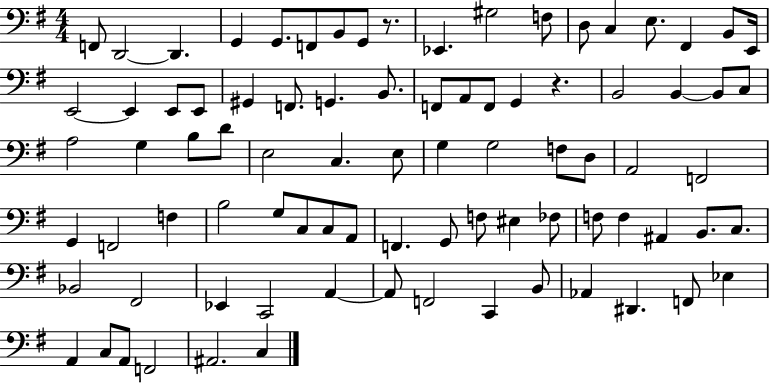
{
  \clef bass
  \numericTimeSignature
  \time 4/4
  \key g \major
  f,8 d,2~ d,4. | g,4 g,8. f,8 b,8 g,8 r8. | ees,4. gis2 f8 | d8 c4 e8. fis,4 b,8 e,16 | \break e,2~ e,4 e,8 e,8 | gis,4 f,8. g,4. b,8. | f,8 a,8 f,8 g,4 r4. | b,2 b,4~ b,8 c8 | \break a2 g4 b8 d'8 | e2 c4. e8 | g4 g2 f8 d8 | a,2 f,2 | \break g,4 f,2 f4 | b2 g8 c8 c8 a,8 | f,4. g,8 f8 eis4 fes8 | f8 f4 ais,4 b,8. c8. | \break bes,2 fis,2 | ees,4 c,2 a,4~ | a,8 f,2 c,4 b,8 | aes,4 dis,4. f,8 ees4 | \break a,4 c8 a,8 f,2 | ais,2. c4 | \bar "|."
}